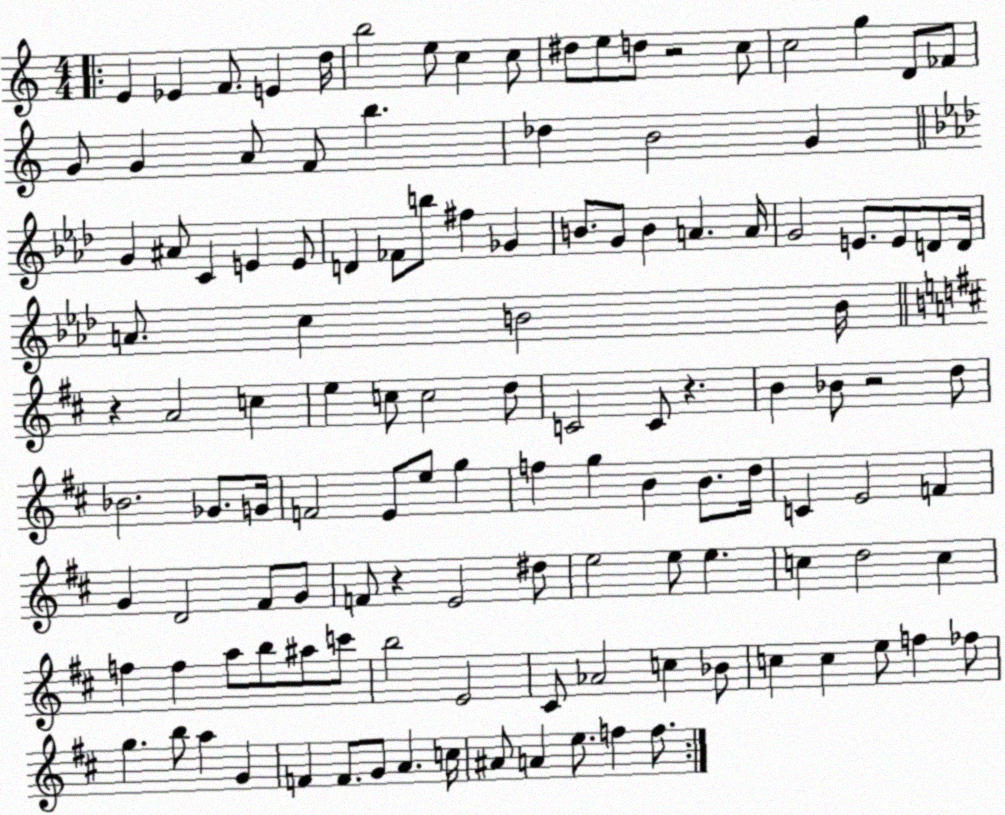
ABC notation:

X:1
T:
M:4/4
L:1/8
K:C
|: E2 _E2 F3/2 =E2 d/2 | b4 e c2 c | ^d e =d z4 c | c4 g2 D _F |
G G2 A F b3 | _d2 B4 G2 ||
K:Ab
G2 ^A C2 =E2 =E | =D2 _F =b ^f2 _G2 | =B3/2 G =B2 =A3 =A/2 | G4 =E3/2 =E =D =D/2 |
=A3/2 c2 =B4 =B/2 ||
K:D
z2 A4 =c2 | e2 =c =c4 d | =C4 =C z3 | B2 _B z4 d |
_B6 _G3/2 =G/2 | =F4 E e g2 | =f2 g2 B2 B3/2 d/2 | =C2 E4 =F2 |
G2 D4 F G | =F z2 E4 ^d | e4 e e3 | =c2 d4 =c2 |
=f2 =f2 a b ^a =c' | b4 E4 | C _A4 =c2 _B | =c2 =c2 e =f2 _f |
g3 b a2 G2 | =F2 =F3/2 G A3 =c/2 | ^A =A2 e3/2 =f2 =f3/2 :|